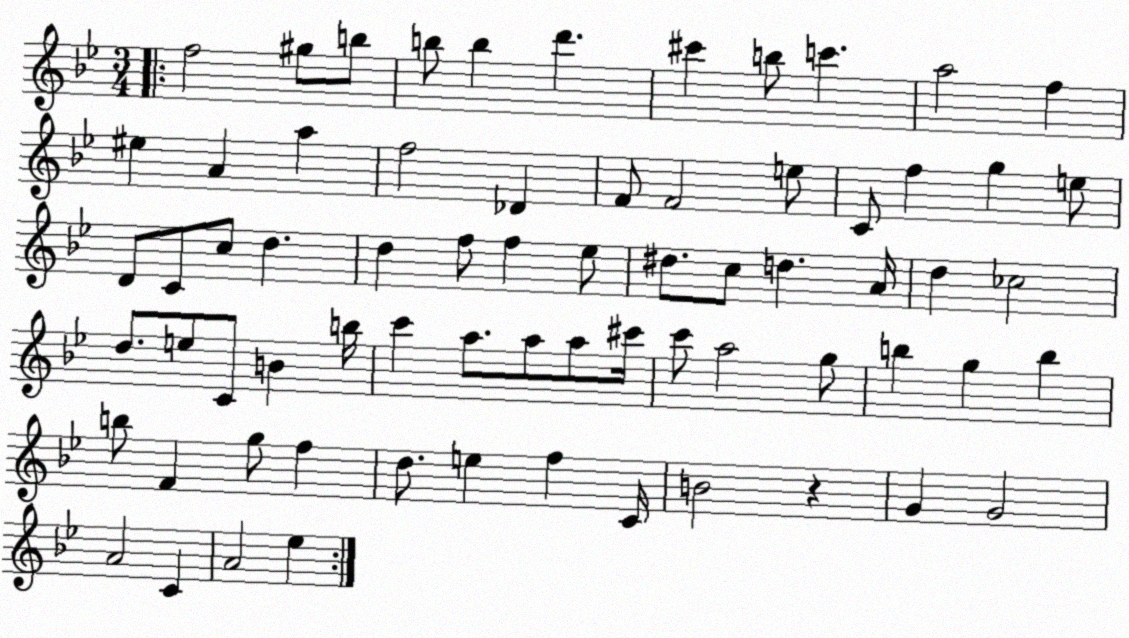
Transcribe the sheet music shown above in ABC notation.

X:1
T:
M:3/4
L:1/8
K:Bb
|: f4 ^g =b | =b =b2 d'3 | ^c'2 =b =c'3 | a4 f2 |
^e2 A2 a2 | f4 _D2 | F F4 =e | C f2 g2 =e |
D C c d3 | d2 f f2 e | ^d3/2 c =d3 A/2 | d2 _c4 |
d3/2 =e C =B2 =b/2 | c'2 a3/2 a a ^c'/2 | c' a4 g | =b2 g2 =b2 |
=b F2 g f2 | d3/2 =e2 f2 C/2 | =B4 z2 | G2 G4 |
A4 C2 | A4 e2 :|